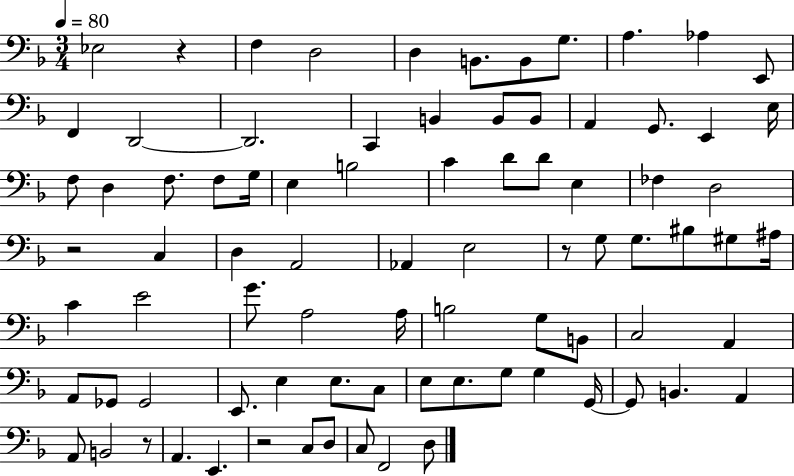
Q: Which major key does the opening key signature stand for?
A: F major